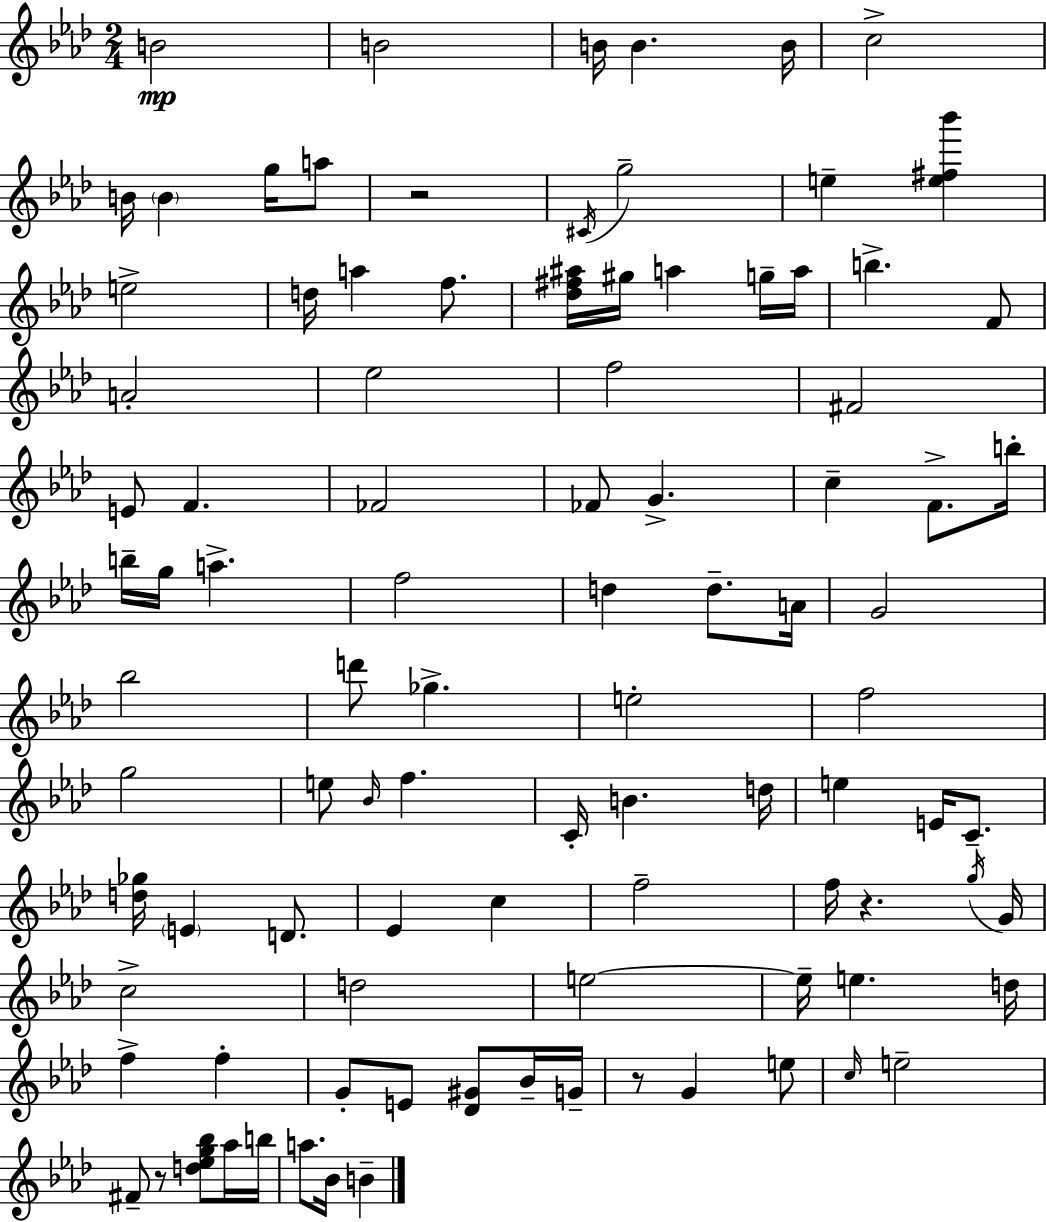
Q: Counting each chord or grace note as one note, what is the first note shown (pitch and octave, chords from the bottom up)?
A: B4